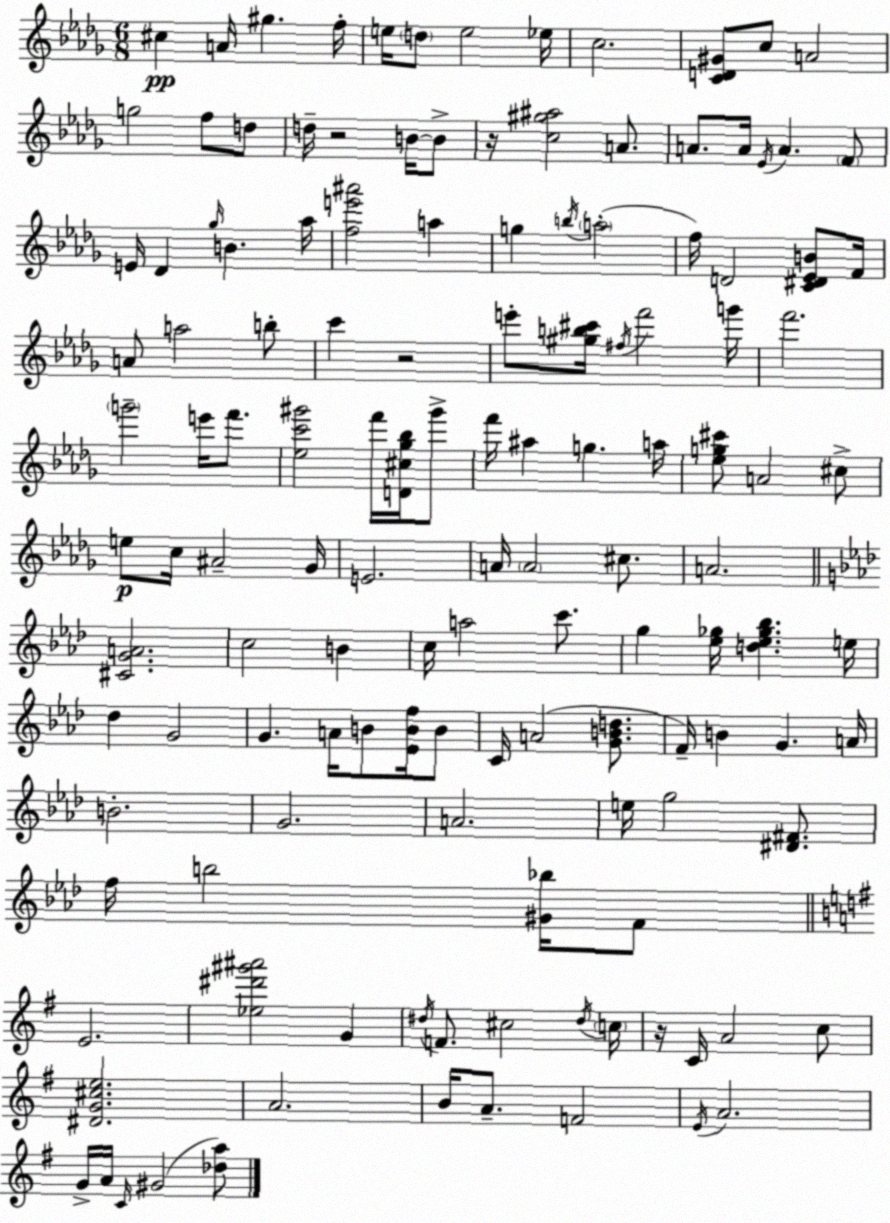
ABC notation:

X:1
T:
M:6/8
L:1/8
K:Bbm
!pp!^c2 =A/2 ^g3 .f/2 | =e/2 =d =e4 _e/2 | c6 | [C=D^G] c =A4 |
=g4 f =d | !tenuto!=d/2 z4 =B/2- !accent!=B | z/2 [c^g^a]4 =A3/2 | =A3/2 =A/2 {/E/2} =A3 F |
=E/2 D2 {g/2} =B3 a/2 | [f=e'^a']4 =a2 | =g2 {/=b/2} (.=a4 | f/2) =D4 [C^DE=B] F/2 |
=A =a4 .=b | c'2 z4 | .=e' [^g=b^c']/2 {/^f/2} =f'4 =g'/2 | f'6 |
!tenuto!=g'4 =e'/2 f'3/2 | [ec'^g']4 f'/2 [=D^c_gb]/2 !accent!^g' | f'/2 ^a2 =g3 =a/2 | [e=g^c'] =A4 !accent!^c |
!p!=e c/2 !tenuto!^A4 G/2 | =E6 | =A/2 =A4 ^c3/2 | =A6 ||
K:Ab
[^CG=A]6 | c4 =B2 | c/2 =a4 c'3/2 | g2 [e_g]/2 [=de_gb]3 =e/2 |
d2 G4 | G3 =A/2 =B [E=Bf]/2 =B | C/2 (=A4 [G=B=d]3/2 | !tenuto!F/2) =B2 G3 =A/2 |
.=B6 | G6 | =A6 | =e/2 g4 [^D^F]3/2 |
f/2 =b4 [^G_b]/2 F ||
K:G
E6 | [_e^d'^g'^a']4 =G2 | {/^d/2} =F3/2 ^c4 {/^d/2} =c/2 | z/2 C/2 A4 c |
[^DG^ce]6 | A6 | B/2 !tenuto!A3/2 =F4 | {/E/2} A6 |
!accent!G/2 A/2 {C/2} (^G4 [_da]) |]